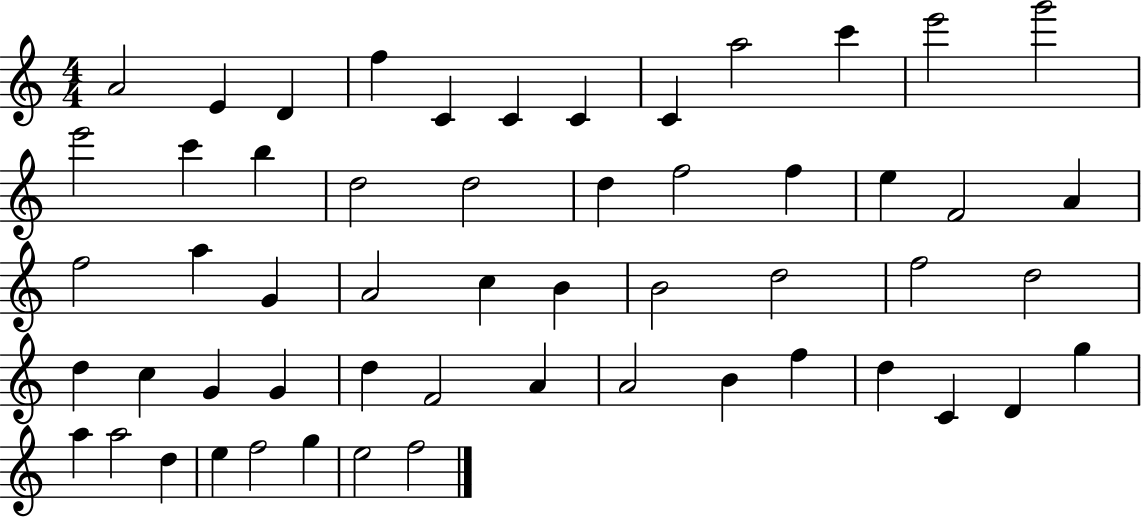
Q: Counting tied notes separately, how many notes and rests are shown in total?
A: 55